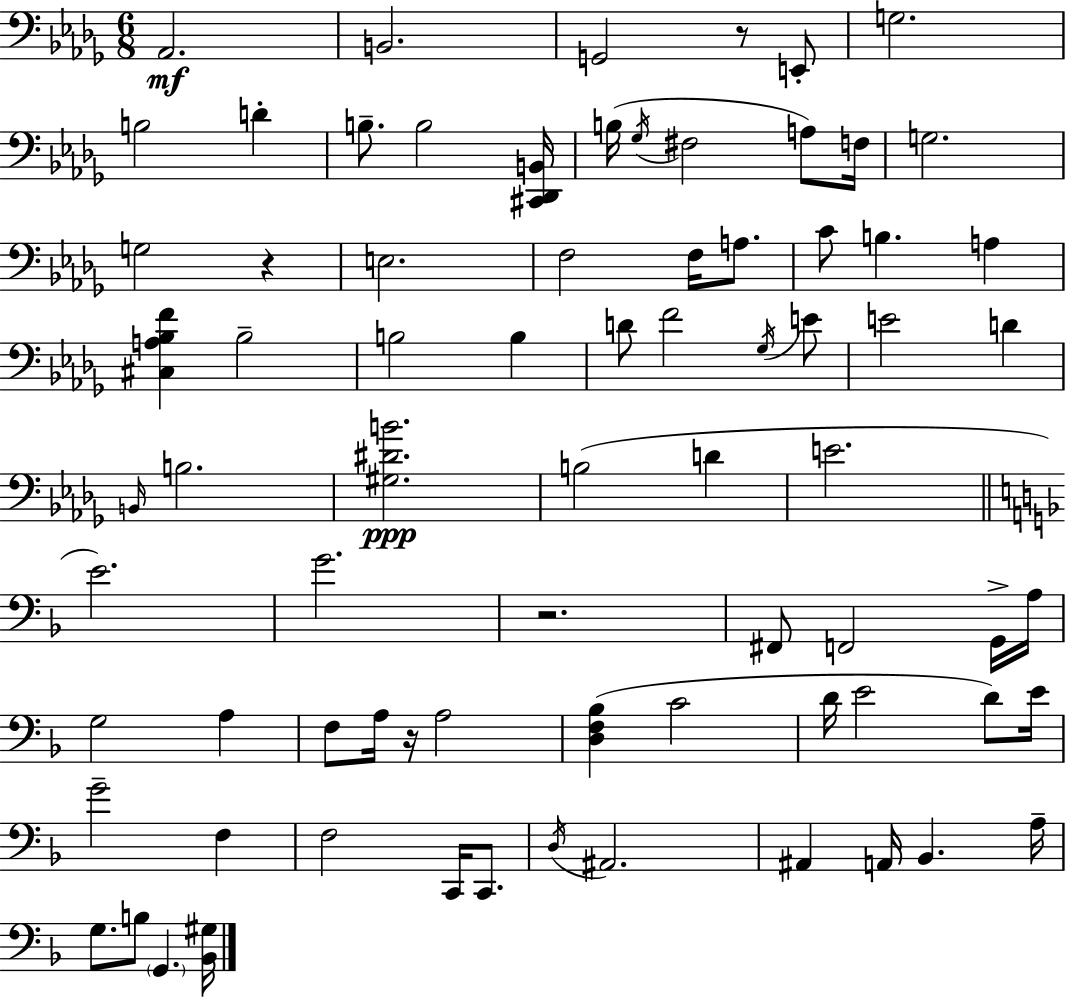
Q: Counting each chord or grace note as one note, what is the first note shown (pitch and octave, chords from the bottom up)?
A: Ab2